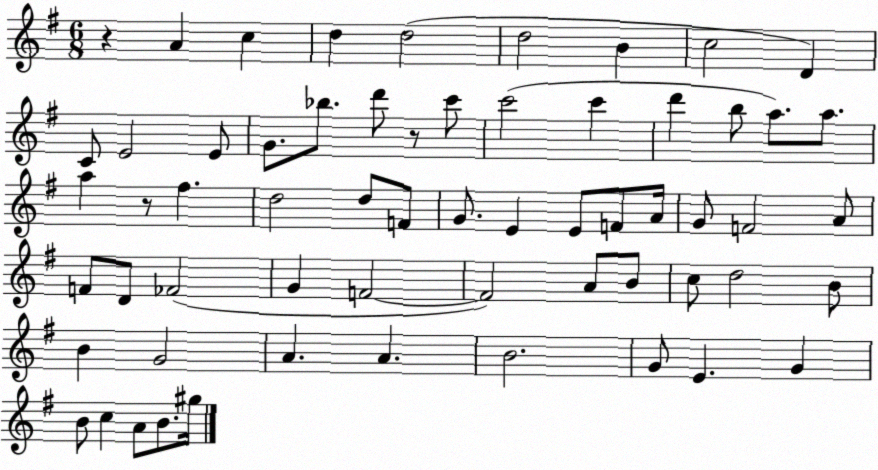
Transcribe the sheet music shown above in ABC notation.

X:1
T:
M:6/8
L:1/8
K:G
z2 A2 c2 | d2 (d4 | d4 B2 | c4 D2) |
C E4 E | G3/2 _b3/2 d' z c' | (c'4 c'2 | d'2 b a3/2) a3/2 |
a2 z f3 | d4 d =F | G3/2 E2 E =F A/2 | G =F4 A |
=F D (_F4 | G2 =F4- | =F4) A B | c d4 B |
B2 G4 | A3 A3 | B6 | G E3 G2 |
B c2 A B3/2 ^g/2 |]